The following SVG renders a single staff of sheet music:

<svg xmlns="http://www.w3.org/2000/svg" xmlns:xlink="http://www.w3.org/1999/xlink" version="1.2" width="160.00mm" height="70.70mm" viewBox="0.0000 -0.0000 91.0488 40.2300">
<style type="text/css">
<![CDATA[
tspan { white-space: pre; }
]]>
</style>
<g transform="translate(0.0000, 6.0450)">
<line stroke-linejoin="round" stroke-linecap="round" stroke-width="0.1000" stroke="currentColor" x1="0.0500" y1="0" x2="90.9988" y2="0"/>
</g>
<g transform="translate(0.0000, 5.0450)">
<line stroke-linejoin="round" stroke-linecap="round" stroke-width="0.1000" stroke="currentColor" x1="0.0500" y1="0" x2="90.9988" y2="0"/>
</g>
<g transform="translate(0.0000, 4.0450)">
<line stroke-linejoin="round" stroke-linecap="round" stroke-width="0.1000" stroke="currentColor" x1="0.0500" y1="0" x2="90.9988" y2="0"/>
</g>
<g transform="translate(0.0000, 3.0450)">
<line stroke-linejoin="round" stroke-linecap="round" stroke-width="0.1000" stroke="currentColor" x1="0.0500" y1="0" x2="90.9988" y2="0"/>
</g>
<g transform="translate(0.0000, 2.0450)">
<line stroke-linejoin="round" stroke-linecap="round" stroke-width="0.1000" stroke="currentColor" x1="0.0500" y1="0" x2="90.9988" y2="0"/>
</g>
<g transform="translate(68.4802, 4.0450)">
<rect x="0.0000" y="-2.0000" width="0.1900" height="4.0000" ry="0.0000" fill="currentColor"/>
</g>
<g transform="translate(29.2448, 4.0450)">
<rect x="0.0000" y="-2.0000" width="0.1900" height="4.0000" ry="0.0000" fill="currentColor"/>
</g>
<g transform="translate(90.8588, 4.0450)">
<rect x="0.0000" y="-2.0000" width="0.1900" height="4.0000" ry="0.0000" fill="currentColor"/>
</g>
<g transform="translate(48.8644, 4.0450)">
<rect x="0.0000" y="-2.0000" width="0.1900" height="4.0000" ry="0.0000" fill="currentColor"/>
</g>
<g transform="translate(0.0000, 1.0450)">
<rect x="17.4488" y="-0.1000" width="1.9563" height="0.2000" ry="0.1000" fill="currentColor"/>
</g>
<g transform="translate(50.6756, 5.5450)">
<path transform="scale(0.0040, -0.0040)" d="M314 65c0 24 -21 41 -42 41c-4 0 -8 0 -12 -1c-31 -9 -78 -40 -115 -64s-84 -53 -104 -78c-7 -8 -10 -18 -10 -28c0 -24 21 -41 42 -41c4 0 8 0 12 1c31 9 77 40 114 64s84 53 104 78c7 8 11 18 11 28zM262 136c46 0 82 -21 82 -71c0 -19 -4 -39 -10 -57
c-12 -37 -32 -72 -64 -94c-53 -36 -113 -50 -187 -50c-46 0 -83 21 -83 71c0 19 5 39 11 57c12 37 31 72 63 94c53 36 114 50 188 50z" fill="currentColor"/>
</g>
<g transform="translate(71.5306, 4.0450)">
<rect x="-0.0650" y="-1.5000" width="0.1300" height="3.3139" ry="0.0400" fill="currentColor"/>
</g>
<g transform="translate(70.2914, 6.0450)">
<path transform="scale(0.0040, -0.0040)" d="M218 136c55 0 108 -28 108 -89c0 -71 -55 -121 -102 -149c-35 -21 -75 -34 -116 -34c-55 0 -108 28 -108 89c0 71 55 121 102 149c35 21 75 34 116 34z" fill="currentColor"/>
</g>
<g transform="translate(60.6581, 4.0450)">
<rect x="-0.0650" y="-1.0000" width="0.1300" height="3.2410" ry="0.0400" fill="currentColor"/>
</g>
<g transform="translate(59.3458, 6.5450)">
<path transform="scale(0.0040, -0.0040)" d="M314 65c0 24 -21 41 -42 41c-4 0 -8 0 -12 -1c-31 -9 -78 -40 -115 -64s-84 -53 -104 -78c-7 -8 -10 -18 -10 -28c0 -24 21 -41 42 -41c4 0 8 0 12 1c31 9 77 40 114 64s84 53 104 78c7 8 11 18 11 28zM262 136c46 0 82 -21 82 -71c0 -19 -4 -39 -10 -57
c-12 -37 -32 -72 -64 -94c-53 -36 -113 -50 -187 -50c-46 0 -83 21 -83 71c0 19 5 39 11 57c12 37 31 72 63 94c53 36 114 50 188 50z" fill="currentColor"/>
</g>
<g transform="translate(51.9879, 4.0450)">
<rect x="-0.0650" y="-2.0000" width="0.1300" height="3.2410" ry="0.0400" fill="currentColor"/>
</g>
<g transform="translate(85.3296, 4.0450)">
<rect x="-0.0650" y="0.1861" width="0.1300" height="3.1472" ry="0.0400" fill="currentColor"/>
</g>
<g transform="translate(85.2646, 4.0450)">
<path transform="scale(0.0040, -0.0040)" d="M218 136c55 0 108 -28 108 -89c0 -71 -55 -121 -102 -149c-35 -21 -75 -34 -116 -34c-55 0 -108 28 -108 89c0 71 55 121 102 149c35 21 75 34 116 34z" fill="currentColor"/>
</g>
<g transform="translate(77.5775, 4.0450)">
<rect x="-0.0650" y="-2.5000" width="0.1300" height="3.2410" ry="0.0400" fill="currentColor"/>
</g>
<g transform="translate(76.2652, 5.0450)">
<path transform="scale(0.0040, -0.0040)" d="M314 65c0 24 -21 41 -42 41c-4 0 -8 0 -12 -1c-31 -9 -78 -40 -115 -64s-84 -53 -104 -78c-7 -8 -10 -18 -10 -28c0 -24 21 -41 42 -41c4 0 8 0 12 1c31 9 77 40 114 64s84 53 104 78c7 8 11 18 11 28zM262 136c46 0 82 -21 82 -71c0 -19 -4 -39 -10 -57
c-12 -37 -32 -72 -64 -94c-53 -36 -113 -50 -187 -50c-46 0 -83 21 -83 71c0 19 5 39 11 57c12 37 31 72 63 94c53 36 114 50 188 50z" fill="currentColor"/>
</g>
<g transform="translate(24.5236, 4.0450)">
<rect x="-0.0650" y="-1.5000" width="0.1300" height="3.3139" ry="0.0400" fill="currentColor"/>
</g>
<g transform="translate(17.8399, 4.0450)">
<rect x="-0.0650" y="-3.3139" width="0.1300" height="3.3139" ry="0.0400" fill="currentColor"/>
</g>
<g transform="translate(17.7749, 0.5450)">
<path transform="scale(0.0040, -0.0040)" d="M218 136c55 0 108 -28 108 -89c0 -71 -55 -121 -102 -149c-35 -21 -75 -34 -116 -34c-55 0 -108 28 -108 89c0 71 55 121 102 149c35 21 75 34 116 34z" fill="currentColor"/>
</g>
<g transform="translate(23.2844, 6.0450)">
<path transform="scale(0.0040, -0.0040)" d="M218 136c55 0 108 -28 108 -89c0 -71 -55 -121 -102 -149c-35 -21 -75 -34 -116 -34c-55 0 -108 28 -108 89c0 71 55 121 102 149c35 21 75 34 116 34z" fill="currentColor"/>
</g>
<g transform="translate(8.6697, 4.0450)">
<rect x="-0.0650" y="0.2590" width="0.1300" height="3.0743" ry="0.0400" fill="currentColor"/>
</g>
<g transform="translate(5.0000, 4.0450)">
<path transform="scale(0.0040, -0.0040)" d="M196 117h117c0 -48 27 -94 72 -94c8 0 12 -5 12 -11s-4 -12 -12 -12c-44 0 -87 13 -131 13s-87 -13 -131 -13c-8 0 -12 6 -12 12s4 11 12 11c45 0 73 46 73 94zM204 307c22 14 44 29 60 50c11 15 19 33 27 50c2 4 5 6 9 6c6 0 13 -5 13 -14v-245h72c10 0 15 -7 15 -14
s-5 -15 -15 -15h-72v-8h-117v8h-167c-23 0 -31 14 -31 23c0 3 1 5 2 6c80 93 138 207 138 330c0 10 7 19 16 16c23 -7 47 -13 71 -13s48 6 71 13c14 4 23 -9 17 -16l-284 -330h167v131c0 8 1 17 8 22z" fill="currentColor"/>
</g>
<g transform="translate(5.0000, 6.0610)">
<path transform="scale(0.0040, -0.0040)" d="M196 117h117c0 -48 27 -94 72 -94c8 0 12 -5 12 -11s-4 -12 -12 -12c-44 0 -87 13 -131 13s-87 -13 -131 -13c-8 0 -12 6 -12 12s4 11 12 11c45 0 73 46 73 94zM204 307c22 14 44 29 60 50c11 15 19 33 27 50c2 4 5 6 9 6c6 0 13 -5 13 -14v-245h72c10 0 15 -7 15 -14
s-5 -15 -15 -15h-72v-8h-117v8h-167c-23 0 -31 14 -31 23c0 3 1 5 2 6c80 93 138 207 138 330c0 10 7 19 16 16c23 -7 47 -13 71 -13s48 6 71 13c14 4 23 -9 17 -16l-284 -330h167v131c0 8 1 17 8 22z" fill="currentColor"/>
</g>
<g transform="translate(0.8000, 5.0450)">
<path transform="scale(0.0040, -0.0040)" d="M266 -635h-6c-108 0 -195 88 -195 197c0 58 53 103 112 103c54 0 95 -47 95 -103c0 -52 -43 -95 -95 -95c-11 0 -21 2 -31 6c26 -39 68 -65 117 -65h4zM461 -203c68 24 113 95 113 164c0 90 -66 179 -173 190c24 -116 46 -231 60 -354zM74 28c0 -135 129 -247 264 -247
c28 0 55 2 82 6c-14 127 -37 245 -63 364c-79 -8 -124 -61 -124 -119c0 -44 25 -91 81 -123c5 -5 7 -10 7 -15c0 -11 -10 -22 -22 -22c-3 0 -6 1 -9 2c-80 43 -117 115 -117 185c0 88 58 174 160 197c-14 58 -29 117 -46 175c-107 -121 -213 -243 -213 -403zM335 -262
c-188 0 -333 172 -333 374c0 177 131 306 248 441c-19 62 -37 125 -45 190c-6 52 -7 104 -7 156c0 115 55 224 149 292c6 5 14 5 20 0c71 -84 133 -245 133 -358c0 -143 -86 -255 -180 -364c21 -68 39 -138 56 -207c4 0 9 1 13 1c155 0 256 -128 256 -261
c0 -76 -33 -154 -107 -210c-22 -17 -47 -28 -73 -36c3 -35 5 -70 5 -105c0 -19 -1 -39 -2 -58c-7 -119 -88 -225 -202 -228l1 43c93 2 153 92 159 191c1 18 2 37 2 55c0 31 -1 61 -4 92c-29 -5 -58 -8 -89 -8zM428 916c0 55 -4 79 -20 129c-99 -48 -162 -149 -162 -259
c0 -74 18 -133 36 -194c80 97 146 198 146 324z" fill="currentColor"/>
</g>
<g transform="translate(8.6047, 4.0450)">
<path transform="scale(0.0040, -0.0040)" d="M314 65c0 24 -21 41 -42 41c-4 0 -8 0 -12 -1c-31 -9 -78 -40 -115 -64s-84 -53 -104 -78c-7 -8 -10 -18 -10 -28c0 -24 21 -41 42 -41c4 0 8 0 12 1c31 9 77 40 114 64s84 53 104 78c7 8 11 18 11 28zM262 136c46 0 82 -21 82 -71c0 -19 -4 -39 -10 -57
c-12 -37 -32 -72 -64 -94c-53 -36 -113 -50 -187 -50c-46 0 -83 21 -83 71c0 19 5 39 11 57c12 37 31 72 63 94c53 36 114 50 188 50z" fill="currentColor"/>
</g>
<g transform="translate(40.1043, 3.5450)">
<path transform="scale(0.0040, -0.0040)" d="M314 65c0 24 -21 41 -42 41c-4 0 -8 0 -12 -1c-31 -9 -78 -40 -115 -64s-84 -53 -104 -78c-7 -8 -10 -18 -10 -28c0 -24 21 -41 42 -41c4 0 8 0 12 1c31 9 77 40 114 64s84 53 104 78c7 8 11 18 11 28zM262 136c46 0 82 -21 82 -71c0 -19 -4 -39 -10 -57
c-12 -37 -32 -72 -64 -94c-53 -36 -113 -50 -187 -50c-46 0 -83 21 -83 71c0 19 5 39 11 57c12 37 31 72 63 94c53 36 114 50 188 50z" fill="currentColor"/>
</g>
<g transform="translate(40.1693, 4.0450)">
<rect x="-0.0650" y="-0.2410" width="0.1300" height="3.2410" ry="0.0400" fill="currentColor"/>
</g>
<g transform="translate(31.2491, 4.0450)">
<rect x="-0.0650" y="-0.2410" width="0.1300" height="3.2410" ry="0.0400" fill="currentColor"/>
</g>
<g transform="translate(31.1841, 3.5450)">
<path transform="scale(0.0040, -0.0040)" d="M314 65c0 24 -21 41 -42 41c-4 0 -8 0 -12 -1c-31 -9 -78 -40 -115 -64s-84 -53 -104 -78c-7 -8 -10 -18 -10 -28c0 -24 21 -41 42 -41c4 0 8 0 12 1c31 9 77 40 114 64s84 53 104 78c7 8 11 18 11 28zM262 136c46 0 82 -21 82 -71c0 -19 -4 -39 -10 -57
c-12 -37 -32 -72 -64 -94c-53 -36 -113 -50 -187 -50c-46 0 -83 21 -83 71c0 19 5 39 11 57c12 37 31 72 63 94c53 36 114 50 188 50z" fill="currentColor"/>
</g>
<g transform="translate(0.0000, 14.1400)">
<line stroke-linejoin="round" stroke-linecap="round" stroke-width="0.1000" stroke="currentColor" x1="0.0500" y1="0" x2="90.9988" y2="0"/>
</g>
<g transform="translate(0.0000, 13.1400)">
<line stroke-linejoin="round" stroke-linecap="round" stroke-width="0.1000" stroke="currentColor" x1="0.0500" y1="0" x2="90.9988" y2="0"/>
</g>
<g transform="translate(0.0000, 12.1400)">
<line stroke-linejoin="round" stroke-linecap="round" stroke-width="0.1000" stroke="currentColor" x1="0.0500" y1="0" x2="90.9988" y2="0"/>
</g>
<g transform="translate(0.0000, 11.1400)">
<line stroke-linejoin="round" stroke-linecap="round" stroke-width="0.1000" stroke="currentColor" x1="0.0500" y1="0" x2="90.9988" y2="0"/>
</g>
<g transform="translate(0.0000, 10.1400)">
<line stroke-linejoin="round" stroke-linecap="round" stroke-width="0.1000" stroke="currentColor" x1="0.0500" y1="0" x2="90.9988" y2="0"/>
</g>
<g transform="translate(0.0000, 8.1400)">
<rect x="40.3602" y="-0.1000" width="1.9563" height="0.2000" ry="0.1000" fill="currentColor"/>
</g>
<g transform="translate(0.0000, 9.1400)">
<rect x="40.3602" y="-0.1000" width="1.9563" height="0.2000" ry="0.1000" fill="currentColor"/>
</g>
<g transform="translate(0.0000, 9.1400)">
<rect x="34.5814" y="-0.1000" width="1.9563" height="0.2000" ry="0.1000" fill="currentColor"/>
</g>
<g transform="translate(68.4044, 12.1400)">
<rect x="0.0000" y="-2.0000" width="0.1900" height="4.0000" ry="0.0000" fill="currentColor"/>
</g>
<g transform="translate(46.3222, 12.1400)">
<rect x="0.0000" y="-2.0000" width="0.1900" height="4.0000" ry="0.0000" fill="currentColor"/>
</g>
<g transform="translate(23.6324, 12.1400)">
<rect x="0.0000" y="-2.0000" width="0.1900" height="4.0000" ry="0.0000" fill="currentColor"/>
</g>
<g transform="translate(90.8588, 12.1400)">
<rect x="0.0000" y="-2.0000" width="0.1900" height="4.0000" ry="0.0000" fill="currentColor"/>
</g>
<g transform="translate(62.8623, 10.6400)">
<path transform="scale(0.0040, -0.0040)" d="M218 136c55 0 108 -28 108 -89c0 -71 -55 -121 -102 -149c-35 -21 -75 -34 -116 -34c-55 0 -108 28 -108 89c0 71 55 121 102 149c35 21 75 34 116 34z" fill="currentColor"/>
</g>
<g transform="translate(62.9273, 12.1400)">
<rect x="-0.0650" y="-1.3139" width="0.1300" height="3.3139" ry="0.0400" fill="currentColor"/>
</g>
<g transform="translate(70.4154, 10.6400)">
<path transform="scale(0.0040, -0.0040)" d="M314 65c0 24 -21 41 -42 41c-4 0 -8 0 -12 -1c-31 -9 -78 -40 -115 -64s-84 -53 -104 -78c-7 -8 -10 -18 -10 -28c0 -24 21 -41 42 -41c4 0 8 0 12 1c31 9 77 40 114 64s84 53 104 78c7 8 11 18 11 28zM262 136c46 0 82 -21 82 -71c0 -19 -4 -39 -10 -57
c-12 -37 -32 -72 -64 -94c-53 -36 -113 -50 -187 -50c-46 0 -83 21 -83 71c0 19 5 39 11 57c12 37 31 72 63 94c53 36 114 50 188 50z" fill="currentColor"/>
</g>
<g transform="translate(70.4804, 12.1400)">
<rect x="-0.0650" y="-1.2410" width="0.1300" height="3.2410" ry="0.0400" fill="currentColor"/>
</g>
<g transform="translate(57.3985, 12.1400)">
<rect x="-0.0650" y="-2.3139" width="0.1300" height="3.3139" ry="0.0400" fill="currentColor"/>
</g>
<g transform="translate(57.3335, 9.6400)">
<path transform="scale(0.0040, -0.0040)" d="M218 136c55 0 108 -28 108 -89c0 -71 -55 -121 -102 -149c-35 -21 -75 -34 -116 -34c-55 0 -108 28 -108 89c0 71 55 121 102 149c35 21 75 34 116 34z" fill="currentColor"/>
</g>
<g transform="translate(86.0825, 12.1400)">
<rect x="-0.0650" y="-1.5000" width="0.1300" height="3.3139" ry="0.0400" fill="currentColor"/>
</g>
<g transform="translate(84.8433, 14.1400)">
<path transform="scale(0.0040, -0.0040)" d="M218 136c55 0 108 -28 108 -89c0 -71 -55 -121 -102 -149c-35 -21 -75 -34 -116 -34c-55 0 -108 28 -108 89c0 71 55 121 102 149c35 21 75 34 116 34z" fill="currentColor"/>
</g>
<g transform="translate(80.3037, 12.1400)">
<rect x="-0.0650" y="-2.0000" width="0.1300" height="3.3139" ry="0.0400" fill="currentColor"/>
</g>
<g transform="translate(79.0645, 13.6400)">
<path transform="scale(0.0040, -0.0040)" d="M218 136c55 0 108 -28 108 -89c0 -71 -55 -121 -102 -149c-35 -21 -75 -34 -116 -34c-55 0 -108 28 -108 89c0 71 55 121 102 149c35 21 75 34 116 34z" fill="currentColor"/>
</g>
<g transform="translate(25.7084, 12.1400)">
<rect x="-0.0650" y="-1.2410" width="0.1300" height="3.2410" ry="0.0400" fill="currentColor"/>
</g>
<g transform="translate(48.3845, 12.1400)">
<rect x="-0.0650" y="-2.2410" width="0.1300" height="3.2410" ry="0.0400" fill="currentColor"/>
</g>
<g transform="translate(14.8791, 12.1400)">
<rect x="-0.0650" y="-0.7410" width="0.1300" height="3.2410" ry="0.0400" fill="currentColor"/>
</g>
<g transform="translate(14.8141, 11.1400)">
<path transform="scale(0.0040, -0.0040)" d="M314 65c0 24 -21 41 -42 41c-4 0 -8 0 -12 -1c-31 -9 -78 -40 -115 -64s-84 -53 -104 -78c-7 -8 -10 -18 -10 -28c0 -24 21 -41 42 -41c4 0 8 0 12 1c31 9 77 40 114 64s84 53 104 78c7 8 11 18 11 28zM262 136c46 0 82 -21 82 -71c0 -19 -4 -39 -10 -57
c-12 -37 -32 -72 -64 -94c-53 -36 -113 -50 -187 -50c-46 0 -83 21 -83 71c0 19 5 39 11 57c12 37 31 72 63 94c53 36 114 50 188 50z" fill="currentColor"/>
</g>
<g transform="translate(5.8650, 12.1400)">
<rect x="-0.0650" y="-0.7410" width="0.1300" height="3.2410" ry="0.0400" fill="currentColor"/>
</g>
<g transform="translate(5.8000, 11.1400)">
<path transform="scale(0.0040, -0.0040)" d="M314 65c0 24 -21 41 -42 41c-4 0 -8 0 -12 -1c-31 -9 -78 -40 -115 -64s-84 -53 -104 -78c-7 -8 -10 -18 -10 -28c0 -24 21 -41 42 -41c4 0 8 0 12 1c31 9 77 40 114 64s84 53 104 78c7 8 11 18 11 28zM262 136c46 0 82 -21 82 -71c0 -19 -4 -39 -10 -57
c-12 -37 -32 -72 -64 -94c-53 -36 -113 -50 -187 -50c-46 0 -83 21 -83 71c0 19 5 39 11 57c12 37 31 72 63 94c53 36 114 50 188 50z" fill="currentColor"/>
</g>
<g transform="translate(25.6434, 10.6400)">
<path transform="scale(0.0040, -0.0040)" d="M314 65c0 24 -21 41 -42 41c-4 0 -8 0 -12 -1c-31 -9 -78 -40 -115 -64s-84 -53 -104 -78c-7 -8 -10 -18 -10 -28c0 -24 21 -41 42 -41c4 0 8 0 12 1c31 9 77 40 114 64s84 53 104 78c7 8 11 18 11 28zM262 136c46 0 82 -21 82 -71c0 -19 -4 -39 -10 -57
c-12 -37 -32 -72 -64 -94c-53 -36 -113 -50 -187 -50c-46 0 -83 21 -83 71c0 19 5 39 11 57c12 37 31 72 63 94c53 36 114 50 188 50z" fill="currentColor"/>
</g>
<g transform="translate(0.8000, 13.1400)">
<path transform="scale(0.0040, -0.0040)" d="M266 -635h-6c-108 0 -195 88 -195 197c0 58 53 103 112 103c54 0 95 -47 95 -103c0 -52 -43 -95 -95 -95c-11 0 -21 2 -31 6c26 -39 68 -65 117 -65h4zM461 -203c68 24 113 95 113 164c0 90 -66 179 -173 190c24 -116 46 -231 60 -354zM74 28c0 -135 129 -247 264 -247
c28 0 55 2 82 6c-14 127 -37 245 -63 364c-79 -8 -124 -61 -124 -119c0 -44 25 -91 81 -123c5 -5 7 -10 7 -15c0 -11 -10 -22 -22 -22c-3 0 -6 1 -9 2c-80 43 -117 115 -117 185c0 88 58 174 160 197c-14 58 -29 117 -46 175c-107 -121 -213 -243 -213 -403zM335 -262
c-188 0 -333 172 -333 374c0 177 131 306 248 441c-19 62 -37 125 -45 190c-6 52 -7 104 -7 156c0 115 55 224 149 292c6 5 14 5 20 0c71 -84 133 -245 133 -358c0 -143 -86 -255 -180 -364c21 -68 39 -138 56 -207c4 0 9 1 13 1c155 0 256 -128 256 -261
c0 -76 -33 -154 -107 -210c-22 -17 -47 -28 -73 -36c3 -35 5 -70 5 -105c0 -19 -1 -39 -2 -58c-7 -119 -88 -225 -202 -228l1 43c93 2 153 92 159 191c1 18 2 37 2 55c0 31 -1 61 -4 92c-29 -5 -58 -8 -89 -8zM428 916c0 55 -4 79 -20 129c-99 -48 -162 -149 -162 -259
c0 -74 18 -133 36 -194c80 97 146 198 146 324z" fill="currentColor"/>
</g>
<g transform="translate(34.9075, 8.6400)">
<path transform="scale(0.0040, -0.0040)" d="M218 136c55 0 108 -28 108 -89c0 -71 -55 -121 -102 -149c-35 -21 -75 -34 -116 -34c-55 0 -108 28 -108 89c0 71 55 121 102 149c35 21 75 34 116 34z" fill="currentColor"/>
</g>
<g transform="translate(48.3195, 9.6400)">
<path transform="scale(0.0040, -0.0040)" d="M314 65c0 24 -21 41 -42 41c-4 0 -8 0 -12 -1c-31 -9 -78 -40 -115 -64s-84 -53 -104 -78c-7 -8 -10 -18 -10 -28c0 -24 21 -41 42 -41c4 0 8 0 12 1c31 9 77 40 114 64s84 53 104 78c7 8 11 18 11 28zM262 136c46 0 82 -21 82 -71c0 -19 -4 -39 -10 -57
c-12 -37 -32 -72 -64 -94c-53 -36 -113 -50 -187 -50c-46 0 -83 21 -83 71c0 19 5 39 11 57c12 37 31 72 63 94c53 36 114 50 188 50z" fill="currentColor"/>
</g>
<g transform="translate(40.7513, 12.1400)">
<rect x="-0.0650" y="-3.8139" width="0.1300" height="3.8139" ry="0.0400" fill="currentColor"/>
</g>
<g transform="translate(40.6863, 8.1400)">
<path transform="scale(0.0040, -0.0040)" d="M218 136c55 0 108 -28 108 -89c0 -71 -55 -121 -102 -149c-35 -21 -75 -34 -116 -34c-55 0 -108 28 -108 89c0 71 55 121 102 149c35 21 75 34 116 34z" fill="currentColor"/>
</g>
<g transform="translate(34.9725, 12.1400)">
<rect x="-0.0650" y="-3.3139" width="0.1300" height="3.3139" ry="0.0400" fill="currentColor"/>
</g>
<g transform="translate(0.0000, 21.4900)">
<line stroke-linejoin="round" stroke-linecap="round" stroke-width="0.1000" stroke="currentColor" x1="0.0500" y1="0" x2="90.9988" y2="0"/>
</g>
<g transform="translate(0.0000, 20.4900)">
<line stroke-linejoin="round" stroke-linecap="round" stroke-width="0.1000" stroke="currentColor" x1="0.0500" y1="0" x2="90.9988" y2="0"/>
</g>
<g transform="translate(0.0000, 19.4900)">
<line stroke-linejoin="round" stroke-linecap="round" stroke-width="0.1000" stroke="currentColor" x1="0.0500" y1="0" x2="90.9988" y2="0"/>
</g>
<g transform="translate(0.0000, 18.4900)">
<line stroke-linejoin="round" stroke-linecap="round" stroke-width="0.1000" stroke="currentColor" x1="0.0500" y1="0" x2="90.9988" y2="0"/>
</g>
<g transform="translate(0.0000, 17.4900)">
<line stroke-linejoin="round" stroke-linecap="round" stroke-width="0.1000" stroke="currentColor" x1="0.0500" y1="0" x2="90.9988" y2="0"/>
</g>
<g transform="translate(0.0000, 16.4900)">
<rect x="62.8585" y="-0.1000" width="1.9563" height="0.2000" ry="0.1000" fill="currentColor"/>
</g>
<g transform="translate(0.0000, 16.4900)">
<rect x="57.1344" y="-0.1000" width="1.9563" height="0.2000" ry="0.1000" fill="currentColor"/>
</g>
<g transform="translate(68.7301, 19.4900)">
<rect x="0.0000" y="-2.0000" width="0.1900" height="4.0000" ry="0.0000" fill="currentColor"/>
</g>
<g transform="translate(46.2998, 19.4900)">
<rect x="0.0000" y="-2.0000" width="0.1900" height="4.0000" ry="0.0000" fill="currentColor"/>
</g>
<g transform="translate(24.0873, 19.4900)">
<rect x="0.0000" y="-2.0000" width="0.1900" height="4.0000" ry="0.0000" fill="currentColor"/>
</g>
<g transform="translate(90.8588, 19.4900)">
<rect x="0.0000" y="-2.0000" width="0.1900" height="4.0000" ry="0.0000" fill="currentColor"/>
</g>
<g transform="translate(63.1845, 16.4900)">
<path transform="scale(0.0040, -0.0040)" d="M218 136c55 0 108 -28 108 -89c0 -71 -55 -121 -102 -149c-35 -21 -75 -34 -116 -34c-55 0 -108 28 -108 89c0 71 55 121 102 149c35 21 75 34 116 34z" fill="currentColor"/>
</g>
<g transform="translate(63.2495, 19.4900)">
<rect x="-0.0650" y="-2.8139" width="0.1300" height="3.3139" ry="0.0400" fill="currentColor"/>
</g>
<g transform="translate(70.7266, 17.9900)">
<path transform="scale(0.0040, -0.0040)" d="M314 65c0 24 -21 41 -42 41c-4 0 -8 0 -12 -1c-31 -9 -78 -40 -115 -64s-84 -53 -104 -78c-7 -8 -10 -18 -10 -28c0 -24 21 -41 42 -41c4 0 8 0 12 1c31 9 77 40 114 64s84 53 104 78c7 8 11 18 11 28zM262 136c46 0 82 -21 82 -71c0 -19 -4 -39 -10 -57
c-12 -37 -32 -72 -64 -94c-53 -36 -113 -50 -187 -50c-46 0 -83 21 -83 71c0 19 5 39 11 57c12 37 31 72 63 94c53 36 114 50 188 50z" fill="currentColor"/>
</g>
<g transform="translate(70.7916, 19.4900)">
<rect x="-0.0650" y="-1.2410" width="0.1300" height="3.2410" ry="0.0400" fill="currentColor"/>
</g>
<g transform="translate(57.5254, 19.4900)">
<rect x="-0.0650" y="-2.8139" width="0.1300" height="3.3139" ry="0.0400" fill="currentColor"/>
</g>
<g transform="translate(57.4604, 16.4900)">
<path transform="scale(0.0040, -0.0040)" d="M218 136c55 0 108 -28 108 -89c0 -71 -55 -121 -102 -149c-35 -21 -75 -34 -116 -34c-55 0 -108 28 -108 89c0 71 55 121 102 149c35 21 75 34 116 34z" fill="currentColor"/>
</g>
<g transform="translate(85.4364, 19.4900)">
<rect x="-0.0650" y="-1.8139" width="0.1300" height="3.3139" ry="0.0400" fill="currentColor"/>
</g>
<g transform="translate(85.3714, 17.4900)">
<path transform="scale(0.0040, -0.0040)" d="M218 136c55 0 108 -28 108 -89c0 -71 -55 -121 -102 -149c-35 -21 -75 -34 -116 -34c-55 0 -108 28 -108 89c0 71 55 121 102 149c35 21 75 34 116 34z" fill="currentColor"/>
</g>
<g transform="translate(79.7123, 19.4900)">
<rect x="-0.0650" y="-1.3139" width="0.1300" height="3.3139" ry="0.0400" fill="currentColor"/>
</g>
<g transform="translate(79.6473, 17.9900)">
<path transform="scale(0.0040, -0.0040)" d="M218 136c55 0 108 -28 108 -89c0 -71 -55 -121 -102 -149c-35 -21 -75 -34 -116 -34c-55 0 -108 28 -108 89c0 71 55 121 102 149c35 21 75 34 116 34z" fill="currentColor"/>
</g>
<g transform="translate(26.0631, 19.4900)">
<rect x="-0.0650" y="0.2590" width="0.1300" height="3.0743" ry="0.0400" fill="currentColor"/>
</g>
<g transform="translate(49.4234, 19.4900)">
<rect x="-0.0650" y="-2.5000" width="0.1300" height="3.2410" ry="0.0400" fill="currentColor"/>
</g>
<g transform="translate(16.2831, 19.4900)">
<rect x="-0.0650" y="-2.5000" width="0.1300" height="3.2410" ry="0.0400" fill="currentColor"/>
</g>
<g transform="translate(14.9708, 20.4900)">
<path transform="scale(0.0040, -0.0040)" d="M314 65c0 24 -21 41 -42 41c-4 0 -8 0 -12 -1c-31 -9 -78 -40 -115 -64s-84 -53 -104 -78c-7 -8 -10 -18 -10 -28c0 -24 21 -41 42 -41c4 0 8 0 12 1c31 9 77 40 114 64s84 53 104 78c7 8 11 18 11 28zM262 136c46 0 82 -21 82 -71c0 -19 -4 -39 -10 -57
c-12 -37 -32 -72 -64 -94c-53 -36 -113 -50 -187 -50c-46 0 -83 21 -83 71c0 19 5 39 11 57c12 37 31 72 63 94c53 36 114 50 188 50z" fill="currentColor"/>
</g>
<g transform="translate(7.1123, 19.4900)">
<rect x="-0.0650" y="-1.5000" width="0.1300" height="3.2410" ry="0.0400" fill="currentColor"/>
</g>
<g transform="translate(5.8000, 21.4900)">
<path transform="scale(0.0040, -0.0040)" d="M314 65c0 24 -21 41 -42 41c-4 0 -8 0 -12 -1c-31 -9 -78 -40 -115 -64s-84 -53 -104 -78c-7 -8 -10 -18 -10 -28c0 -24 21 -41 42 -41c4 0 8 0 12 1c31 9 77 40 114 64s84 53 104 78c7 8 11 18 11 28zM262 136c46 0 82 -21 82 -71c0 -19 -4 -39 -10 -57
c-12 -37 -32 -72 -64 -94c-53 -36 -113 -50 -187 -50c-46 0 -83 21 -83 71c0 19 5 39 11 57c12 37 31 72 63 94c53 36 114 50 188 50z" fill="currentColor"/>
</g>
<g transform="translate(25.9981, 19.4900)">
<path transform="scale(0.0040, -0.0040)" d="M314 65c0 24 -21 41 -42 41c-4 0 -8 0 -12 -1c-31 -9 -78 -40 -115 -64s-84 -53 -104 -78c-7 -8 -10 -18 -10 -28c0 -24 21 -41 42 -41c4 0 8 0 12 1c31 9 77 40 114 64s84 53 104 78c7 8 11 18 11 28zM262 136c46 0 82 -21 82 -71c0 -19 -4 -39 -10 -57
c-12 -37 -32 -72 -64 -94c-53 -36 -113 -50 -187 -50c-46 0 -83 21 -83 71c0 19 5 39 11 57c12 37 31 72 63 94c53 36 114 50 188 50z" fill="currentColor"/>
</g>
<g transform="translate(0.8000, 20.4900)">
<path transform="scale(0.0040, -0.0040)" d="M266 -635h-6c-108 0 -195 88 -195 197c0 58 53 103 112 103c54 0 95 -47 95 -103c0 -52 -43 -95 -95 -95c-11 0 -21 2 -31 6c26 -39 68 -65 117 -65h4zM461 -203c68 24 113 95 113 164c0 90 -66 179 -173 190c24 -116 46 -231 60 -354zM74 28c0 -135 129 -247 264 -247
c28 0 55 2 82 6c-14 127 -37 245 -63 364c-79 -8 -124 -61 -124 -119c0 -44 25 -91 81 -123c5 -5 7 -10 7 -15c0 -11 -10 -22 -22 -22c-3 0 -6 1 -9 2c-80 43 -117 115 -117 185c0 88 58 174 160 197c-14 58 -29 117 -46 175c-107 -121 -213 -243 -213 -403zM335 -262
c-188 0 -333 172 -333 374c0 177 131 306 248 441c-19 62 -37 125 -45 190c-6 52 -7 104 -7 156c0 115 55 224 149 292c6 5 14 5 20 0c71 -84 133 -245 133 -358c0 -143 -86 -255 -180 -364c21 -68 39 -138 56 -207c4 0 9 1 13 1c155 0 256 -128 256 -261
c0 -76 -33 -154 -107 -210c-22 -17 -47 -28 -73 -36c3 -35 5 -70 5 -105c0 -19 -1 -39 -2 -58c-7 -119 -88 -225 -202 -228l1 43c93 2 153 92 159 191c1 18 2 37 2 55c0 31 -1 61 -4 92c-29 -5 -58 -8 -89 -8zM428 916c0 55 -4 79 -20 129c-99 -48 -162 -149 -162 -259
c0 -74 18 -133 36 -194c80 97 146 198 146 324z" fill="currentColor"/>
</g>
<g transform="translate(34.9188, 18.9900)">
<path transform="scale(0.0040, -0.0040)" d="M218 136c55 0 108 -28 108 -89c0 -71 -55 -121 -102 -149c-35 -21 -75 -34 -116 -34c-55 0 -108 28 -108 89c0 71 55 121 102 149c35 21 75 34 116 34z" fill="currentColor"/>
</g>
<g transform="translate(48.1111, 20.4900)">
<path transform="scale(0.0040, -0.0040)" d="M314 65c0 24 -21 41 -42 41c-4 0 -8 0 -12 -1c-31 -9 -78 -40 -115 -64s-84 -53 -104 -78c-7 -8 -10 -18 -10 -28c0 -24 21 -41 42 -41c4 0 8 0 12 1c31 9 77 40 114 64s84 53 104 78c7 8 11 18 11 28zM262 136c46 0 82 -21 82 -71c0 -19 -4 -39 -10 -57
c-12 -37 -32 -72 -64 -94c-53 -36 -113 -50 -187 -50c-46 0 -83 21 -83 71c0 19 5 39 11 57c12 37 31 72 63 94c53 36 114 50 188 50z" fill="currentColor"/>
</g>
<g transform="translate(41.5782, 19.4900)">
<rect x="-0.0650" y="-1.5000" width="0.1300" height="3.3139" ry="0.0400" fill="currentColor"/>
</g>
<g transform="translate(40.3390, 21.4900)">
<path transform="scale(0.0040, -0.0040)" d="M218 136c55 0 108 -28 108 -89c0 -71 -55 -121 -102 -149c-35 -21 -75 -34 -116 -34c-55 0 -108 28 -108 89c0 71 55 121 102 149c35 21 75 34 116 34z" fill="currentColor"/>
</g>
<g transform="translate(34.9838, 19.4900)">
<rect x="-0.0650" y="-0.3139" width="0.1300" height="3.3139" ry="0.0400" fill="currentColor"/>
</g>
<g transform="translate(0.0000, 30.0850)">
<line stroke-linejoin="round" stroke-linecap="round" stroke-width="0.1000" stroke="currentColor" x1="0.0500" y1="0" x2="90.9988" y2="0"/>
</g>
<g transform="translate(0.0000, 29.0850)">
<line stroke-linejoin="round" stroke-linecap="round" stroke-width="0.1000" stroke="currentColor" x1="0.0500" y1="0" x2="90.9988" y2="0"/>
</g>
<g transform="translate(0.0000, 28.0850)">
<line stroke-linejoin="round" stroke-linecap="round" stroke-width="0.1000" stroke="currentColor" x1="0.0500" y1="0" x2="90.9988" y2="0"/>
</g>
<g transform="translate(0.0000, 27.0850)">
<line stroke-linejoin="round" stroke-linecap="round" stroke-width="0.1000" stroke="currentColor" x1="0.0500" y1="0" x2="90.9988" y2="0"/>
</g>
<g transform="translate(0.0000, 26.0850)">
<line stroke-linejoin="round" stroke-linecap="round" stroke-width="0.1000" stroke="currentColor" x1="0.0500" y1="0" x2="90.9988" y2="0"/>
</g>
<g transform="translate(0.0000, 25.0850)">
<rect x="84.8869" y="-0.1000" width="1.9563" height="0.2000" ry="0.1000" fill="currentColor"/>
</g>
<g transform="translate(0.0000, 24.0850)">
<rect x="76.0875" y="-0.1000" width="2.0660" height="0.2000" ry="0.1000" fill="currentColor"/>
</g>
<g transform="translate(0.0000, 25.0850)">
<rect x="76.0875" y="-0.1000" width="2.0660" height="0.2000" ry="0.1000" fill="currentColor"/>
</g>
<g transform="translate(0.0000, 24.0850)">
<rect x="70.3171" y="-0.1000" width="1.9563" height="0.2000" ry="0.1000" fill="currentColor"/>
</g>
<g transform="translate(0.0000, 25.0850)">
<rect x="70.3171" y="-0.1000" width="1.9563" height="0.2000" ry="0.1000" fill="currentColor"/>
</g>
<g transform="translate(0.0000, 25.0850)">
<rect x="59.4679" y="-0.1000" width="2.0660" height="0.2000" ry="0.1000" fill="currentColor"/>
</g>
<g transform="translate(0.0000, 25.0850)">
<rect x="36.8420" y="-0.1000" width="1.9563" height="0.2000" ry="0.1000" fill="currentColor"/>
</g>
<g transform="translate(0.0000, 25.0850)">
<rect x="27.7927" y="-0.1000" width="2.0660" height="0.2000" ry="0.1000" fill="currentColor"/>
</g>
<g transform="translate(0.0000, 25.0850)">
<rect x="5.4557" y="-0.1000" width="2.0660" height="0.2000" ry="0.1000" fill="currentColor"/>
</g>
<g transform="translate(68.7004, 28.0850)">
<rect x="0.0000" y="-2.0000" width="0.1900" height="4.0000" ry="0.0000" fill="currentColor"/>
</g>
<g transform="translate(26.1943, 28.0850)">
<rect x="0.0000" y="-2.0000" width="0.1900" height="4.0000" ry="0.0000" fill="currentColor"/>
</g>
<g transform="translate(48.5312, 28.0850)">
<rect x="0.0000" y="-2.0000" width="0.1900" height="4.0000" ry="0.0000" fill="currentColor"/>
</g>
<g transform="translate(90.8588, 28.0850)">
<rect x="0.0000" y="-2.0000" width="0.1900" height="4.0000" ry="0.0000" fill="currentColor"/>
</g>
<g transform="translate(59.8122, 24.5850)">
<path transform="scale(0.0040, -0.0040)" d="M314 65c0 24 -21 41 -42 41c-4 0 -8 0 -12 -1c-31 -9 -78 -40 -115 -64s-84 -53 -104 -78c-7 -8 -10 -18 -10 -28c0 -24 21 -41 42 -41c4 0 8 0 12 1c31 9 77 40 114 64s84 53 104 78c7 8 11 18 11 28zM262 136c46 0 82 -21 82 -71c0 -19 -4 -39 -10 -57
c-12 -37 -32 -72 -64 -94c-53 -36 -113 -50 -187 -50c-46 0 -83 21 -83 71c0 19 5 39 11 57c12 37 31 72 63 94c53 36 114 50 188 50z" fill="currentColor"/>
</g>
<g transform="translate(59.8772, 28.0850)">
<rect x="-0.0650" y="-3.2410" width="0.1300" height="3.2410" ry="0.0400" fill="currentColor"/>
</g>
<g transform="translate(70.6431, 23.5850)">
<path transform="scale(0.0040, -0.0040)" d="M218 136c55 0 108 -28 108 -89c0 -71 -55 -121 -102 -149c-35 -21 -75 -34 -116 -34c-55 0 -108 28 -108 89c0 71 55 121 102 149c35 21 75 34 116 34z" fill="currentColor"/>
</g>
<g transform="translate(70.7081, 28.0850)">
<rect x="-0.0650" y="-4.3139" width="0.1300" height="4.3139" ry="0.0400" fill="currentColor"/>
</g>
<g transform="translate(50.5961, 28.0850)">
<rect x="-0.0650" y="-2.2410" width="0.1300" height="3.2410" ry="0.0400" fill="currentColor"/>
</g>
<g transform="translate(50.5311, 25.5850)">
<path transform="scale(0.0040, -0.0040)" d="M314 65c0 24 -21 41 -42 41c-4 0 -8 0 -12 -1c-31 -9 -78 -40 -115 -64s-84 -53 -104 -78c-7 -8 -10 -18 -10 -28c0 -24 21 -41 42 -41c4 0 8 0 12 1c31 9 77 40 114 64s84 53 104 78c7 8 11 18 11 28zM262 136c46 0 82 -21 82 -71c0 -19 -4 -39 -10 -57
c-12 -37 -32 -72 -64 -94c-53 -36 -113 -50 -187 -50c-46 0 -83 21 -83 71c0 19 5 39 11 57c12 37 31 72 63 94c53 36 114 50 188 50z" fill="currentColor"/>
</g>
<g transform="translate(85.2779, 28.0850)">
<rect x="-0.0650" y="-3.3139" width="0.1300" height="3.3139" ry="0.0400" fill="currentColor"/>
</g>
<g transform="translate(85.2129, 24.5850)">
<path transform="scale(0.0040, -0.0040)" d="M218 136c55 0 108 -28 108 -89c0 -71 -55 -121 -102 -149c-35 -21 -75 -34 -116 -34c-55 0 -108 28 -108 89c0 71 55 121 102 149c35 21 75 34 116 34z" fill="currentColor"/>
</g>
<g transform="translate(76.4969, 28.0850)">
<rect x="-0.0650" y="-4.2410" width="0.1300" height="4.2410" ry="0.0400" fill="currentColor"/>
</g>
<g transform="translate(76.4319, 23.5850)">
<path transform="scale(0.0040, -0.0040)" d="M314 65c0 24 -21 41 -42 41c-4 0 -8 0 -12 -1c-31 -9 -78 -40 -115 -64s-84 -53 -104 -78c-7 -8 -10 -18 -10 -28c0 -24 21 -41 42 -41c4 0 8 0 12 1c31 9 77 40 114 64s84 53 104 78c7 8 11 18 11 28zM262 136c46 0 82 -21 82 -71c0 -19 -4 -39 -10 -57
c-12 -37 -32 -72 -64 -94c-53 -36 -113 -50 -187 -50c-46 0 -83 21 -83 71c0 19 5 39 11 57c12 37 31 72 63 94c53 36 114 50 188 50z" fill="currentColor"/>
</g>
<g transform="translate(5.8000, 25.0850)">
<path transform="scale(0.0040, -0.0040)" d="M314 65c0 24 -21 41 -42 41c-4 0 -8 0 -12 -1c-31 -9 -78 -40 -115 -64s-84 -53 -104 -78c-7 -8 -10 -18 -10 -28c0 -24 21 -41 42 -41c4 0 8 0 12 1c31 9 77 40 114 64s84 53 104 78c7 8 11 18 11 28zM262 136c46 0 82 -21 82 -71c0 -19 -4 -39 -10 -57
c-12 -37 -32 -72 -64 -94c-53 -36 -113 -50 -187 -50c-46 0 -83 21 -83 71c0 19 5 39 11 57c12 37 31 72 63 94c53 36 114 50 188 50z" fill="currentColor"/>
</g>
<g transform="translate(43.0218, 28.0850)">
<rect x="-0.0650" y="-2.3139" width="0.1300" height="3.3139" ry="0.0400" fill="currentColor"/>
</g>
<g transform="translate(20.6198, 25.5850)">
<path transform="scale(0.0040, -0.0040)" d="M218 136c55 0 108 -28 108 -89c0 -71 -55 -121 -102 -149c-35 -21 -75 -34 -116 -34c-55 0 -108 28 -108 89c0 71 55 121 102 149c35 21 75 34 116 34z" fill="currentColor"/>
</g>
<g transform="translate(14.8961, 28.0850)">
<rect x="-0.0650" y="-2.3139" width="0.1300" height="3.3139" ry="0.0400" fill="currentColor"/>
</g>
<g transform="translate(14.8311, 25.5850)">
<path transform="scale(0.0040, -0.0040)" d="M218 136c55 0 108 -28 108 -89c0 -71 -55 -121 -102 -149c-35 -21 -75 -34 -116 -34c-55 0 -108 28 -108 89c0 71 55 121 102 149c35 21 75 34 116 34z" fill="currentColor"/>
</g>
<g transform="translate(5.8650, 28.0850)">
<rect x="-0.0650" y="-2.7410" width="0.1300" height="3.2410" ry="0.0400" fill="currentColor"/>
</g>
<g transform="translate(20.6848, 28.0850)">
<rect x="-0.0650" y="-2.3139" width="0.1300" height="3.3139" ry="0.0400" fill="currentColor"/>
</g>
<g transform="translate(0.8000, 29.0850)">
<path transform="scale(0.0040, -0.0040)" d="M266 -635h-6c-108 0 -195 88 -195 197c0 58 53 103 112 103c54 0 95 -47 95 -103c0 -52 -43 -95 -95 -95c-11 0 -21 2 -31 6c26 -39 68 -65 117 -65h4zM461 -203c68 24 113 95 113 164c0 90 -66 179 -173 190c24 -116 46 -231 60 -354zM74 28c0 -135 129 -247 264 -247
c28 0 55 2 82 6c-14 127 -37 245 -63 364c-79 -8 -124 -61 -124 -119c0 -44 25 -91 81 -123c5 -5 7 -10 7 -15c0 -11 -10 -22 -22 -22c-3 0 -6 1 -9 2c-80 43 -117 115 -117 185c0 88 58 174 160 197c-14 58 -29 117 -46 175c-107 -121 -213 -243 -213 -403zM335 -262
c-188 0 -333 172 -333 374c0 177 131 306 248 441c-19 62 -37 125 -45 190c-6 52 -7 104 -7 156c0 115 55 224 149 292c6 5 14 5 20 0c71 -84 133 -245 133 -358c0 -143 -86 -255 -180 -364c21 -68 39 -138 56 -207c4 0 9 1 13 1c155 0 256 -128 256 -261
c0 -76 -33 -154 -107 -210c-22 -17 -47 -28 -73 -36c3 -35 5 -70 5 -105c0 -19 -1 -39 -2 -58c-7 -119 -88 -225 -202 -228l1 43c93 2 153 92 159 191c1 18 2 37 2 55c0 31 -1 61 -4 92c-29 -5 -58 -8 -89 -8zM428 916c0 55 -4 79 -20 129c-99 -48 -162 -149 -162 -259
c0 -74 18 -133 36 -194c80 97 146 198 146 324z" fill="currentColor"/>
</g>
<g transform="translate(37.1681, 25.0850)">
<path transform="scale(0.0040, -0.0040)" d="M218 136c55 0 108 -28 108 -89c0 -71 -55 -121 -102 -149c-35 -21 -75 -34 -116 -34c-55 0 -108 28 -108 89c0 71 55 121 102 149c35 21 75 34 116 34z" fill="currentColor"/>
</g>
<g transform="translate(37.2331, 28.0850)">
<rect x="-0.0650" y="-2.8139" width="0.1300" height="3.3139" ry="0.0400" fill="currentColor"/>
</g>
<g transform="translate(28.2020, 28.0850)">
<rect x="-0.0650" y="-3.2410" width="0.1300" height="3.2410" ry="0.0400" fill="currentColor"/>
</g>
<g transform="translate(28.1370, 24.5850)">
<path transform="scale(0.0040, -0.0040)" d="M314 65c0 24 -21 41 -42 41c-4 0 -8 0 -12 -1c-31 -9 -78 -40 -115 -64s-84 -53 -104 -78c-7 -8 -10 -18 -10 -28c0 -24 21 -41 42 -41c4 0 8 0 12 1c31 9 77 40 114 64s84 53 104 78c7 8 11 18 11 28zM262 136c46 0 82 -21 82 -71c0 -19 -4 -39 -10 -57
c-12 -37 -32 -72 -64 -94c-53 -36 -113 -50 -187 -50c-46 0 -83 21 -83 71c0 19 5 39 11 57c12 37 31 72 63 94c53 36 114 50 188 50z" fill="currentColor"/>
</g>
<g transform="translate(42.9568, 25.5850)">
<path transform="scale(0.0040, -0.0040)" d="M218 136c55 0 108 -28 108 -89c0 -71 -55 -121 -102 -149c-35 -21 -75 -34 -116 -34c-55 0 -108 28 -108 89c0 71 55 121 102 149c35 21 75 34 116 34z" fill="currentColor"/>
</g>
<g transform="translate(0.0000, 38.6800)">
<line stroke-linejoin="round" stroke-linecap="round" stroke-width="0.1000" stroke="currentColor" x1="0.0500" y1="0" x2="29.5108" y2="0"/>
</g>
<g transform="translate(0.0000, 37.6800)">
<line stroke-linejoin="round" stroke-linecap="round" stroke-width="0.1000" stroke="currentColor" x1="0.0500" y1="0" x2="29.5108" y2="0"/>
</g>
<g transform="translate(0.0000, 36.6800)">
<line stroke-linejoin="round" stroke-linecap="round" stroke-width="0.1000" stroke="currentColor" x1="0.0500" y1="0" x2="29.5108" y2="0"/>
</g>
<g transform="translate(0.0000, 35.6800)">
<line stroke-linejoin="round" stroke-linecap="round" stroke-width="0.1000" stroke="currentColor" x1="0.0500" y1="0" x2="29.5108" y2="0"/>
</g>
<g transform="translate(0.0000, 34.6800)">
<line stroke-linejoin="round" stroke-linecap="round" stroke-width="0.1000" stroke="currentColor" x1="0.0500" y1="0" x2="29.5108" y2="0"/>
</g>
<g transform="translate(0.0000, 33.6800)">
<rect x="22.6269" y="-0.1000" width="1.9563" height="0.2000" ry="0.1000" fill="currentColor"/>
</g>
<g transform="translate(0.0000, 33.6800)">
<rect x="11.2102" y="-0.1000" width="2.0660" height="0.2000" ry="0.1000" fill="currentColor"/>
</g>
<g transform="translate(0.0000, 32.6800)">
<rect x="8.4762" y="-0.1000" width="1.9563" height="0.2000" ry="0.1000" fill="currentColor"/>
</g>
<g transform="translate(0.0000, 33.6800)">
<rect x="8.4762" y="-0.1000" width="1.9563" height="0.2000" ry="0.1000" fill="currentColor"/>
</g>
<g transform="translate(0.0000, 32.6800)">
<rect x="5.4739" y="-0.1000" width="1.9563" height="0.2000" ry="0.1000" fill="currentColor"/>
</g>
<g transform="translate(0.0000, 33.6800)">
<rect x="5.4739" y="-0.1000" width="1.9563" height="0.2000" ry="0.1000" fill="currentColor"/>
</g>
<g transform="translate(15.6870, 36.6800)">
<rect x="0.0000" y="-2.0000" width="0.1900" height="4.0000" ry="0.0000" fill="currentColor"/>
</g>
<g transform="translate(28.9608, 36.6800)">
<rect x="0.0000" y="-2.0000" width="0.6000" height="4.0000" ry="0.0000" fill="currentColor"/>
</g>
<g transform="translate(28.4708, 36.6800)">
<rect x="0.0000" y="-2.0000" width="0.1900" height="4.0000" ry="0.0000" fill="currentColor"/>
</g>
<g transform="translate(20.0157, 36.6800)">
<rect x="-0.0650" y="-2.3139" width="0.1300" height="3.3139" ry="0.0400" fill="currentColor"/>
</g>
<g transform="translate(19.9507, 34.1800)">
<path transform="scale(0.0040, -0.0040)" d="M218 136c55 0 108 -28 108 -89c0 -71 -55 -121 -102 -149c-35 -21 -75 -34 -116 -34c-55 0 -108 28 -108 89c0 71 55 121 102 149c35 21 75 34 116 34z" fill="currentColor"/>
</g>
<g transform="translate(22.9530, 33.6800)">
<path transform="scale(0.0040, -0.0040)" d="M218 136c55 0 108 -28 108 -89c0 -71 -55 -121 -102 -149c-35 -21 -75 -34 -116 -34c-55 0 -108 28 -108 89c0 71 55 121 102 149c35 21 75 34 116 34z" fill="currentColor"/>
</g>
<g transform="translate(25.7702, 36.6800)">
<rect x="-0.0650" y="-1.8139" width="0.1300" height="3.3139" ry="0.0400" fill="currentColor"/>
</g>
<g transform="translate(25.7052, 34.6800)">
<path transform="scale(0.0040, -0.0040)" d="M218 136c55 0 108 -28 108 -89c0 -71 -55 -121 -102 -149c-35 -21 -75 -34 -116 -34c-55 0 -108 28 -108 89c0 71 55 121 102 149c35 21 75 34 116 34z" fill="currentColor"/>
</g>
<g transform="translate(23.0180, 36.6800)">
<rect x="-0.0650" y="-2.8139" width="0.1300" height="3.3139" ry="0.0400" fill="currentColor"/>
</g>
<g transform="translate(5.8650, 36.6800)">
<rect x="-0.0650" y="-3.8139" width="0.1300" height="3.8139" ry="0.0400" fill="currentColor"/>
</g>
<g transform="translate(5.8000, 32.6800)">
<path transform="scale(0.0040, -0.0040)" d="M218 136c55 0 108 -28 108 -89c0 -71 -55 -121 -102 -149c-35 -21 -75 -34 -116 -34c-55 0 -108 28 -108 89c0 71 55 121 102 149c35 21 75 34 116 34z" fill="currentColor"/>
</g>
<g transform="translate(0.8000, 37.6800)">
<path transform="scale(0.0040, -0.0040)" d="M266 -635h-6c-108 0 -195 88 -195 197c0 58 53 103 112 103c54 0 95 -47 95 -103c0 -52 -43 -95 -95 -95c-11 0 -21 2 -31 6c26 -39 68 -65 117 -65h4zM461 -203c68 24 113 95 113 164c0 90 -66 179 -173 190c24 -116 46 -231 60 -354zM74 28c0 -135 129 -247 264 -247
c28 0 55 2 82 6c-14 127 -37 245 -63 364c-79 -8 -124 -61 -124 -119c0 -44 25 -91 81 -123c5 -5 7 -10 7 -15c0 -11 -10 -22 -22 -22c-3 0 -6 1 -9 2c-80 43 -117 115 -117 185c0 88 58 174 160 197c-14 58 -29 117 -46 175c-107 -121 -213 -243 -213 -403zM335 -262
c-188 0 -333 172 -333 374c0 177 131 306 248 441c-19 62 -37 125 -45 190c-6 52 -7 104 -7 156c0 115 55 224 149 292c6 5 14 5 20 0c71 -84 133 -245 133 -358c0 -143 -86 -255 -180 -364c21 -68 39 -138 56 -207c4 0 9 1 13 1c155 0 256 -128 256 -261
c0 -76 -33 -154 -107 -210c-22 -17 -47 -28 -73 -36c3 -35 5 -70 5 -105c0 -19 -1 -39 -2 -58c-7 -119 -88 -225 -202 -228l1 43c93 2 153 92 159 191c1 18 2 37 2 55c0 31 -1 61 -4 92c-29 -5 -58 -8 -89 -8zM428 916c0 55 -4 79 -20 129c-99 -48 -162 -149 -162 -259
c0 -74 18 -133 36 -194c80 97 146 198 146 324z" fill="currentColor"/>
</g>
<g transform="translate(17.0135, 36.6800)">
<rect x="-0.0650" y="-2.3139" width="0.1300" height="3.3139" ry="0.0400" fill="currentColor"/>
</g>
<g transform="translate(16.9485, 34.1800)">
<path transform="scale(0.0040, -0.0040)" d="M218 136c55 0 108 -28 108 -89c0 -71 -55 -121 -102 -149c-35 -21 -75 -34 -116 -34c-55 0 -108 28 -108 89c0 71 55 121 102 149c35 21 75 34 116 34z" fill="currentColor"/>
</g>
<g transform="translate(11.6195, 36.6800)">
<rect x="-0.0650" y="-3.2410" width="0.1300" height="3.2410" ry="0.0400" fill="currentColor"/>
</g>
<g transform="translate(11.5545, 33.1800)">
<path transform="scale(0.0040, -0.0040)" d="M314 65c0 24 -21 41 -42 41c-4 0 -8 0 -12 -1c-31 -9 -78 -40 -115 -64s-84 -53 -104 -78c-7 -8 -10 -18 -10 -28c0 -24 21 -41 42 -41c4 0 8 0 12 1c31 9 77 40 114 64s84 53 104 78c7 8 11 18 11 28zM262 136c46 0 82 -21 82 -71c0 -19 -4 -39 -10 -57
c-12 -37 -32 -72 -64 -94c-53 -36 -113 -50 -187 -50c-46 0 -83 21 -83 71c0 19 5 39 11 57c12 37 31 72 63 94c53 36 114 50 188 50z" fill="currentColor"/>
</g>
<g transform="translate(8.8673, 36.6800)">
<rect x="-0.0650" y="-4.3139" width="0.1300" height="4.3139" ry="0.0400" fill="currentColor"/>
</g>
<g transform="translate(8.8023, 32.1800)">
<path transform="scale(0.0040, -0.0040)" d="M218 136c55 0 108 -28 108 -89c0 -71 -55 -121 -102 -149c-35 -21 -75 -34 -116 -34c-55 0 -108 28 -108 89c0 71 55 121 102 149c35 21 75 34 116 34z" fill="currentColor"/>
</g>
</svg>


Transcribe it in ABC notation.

X:1
T:
M:4/4
L:1/8
K:C
B4 b2 E2 | c4 c4 | F4 D4 | E2 G4 B2 |
d4 d4 | e4 b2 c'2 | g4 g2 e2 | e4 F2 E2 |
E4 G4 | B4 c2 E2 | G4 a2 a2 | e4 e2 f2 |
a4 g2 g2 | b4 a2 g2 | g4 b4 | d'2 d'4 b2 |
c'2 d'2 b4 | g2 g2 a2 f2 |]